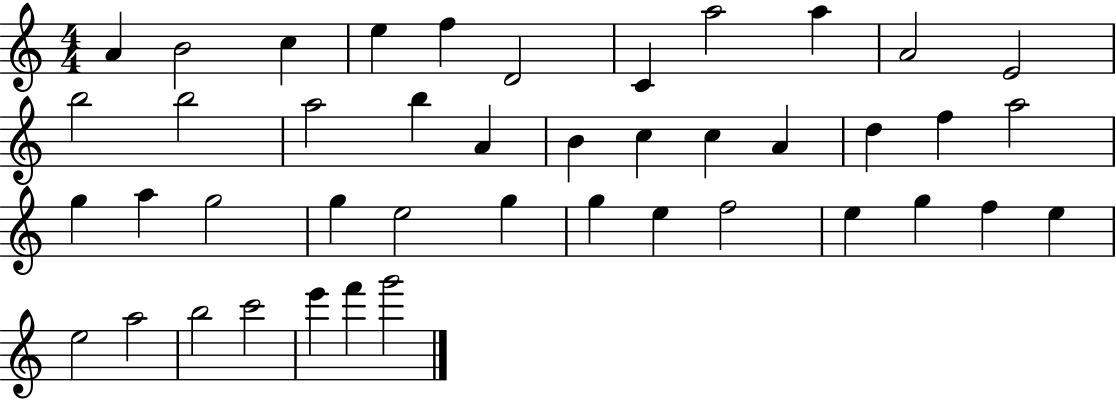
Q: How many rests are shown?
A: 0